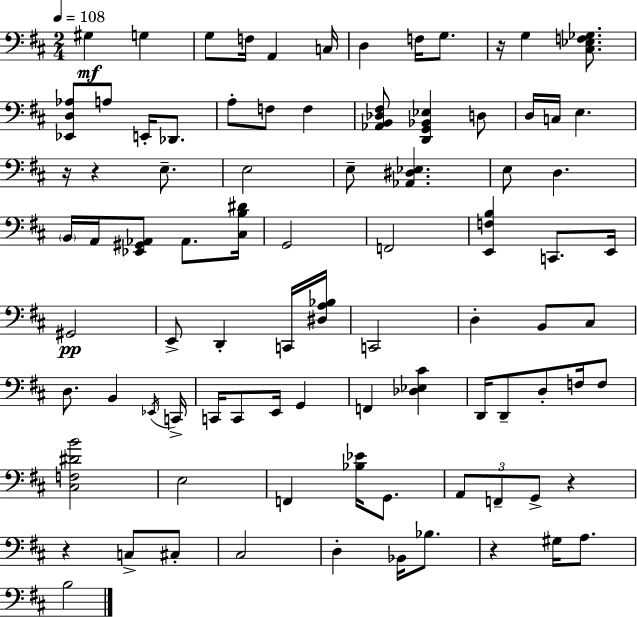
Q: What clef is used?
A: bass